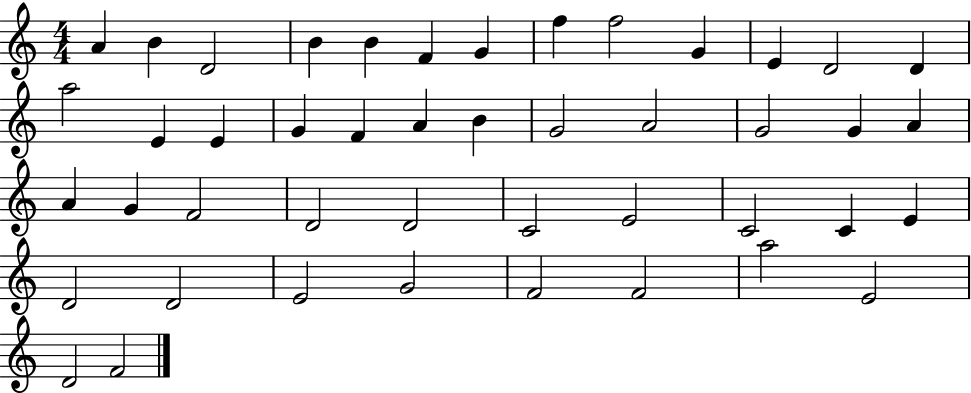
{
  \clef treble
  \numericTimeSignature
  \time 4/4
  \key c \major
  a'4 b'4 d'2 | b'4 b'4 f'4 g'4 | f''4 f''2 g'4 | e'4 d'2 d'4 | \break a''2 e'4 e'4 | g'4 f'4 a'4 b'4 | g'2 a'2 | g'2 g'4 a'4 | \break a'4 g'4 f'2 | d'2 d'2 | c'2 e'2 | c'2 c'4 e'4 | \break d'2 d'2 | e'2 g'2 | f'2 f'2 | a''2 e'2 | \break d'2 f'2 | \bar "|."
}